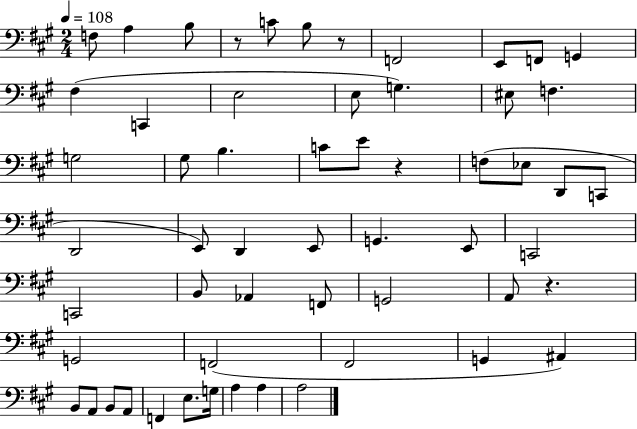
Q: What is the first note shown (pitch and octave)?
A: F3